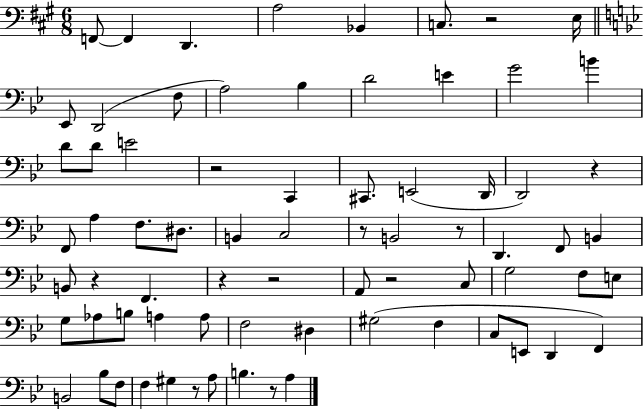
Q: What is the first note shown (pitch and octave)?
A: F2